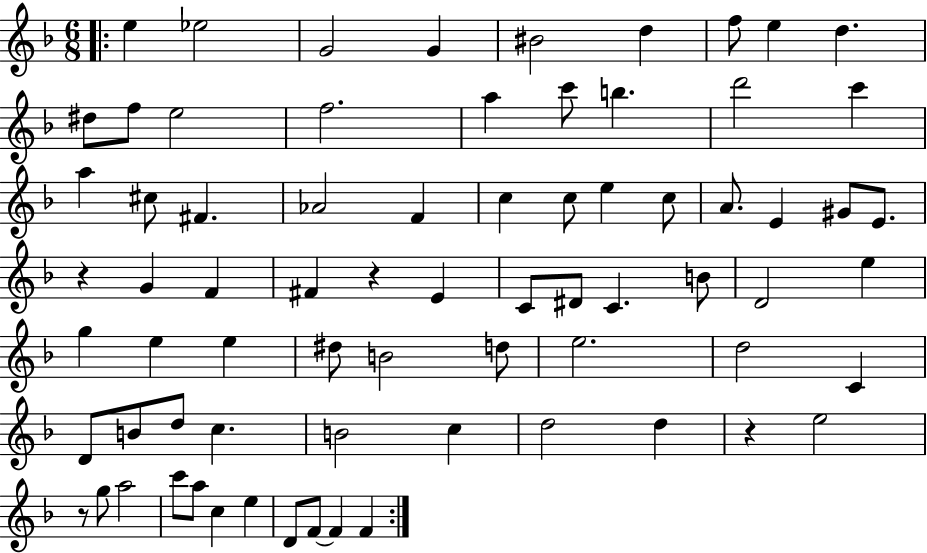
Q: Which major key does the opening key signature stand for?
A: F major